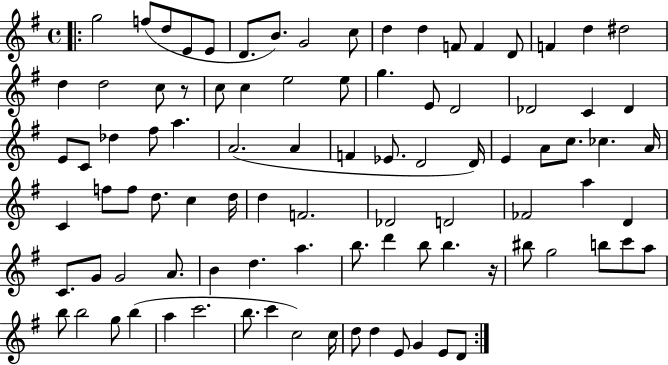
{
  \clef treble
  \time 4/4
  \defaultTimeSignature
  \key g \major
  \repeat volta 2 { \bar ".|:" g''2 f''8( d''8 e'8 e'8 | d'8. b'8.) g'2 c''8 | d''4 d''4 f'8 f'4 d'8 | f'4 d''4 dis''2 | \break d''4 d''2 c''8 r8 | c''8 c''4 e''2 e''8 | g''4. e'8 d'2 | des'2 c'4 des'4 | \break e'8 c'8 des''4 fis''8 a''4. | a'2.( a'4 | f'4 ees'8. d'2 d'16) | e'4 a'8 c''8. ces''4. a'16 | \break c'4 f''8 f''8 d''8. c''4 d''16 | d''4 f'2. | des'2 d'2 | fes'2 a''4 d'4 | \break c'8. g'8 g'2 a'8. | b'4 d''4. a''4. | b''8. d'''4 b''8 b''4. r16 | bis''8 g''2 b''8 c'''8 a''8 | \break b''8 b''2 g''8 b''4( | a''4 c'''2. | b''8. c'''4 c''2) c''16 | d''8 d''4 e'8 g'4 e'8 d'8 | \break }
}